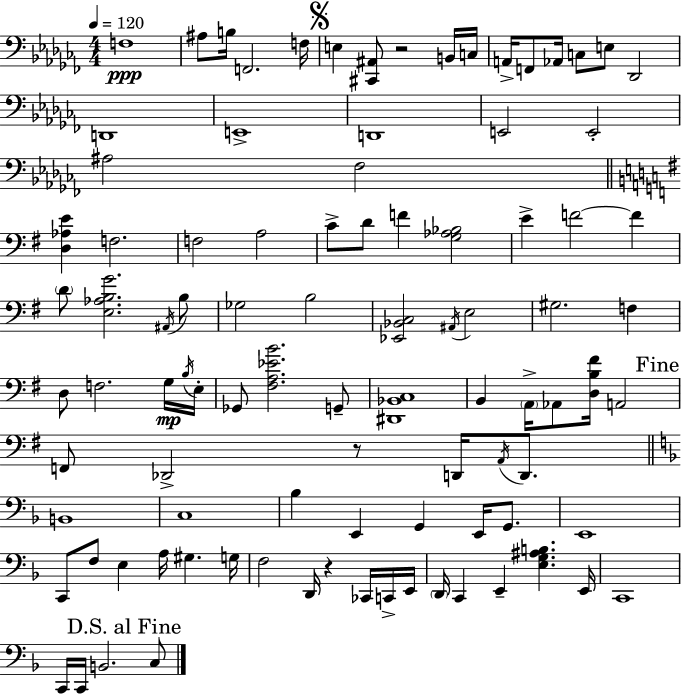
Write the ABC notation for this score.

X:1
T:
M:4/4
L:1/8
Q:1/4=120
K:Abm clef=bass
!ppp!=F,8 | ^A, =B,/2 =F,,6 =F,/2 !segno!| =E,2 [^C,,^A,,] z4 =B,,/2 =C,/2 | !accent!=A,,/2 =F,, _A,,/2 =C, =E, D,,4 |
=D,,8 | !accent!=E,,8 | =D,,8 | =E,,4 .=E,,4 |
^A,4 F,4 ||
K:G clef=bass
[D,_A,E]2 =F,6 | =F,4 A,4 | !accent!C D =F2 [G,_A,_B,]4 | !accent!E2 =F4- =F2 |
D [E,_A,B,G]6 {/^A,,/2} B, | _G,4 B,4 | [_E,,_B,,C,]4 {/^A,,/2} =E,4 | ^G,6 =F,2 |
D, =F,6 !mp!G,/2 {/B,/2} .E,/2 | _G,, [F,A,_EB]6 !tenuto!=G,, | [^D,,_B,,C,]8 | B,,2 !accent!A,,/2 _A,, [D,B,F]/2 =A,,4 "^Fine"|
=F,, !accent!_D,,4 z =D,,/2 {/A,,/2} =D,,3/2 ||
K:F clef=bass
=B,,8 | C,8 | B,2 E,,2 G,,2 E,,/2 G,,3/2 | E,,8 |
C,, F, E,2 A,/2 ^G,3 =G,/2 | F,4 D,,/2 z2 _C,,/2 !accent!=C,,/2 E,,/2 | D,,/2 C,,2 !tenuto!E,,2 [E,G,^A,=B,]3 E,,/2 | C,,8 |
C,,/2 C,,/2 =B,,6 C, "^D.S. al Fine"|]